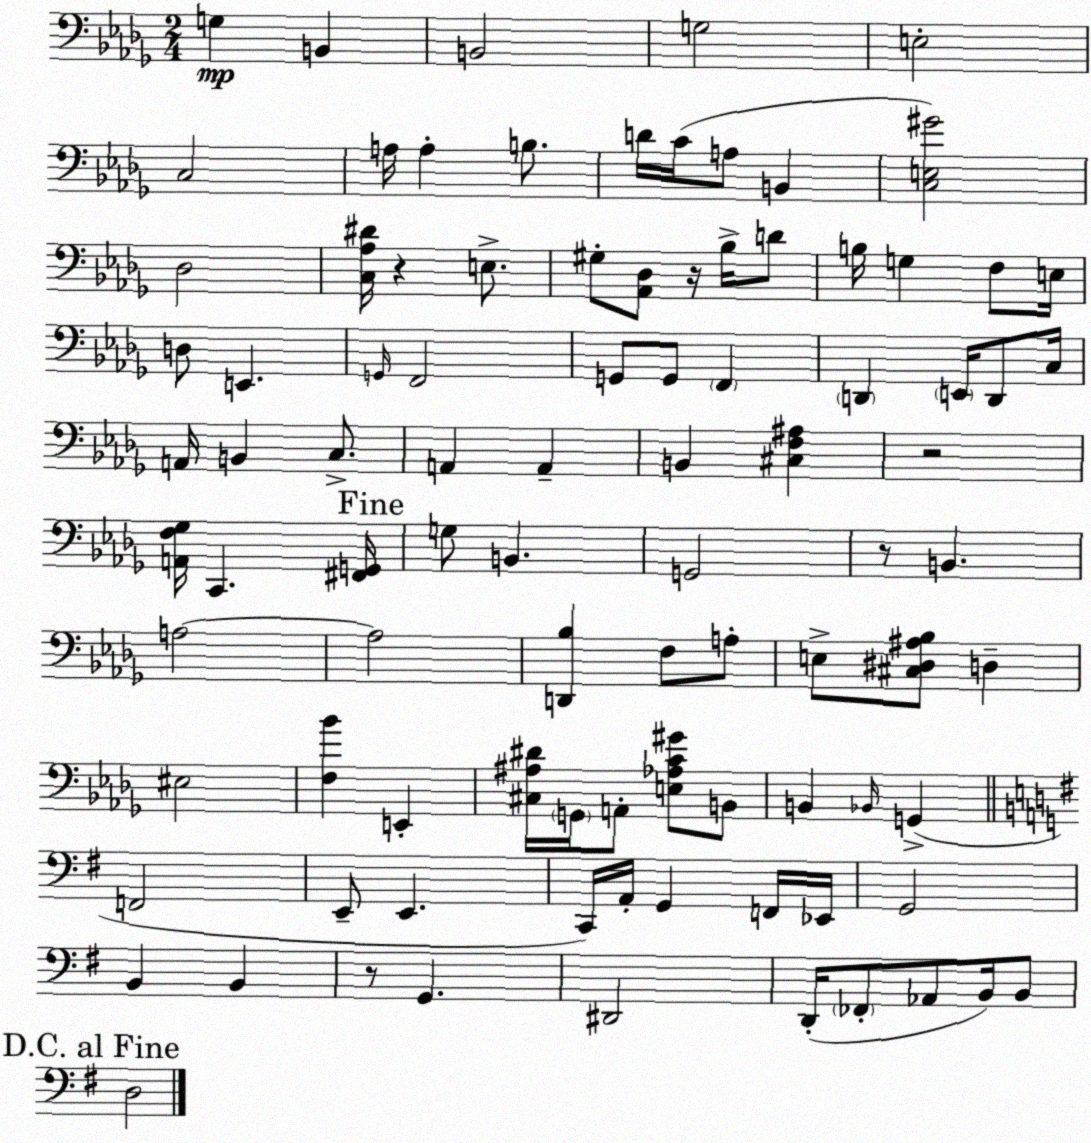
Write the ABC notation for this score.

X:1
T:
M:2/4
L:1/8
K:Bbm clef=bass
!mp!=G,2 =B,,2 | =B,,4 | =G,4 | .=E,4 |
C,4 | =A,/2 .=A,2 =B,3/2 | =D/2 (C/2 =A, =B,,2 | [C,=E,^G]4) |
D,4 | [C,A,^D]/2 z2 !accent!=E,3/2 | .^G, [A,,D,] z/2 !accent!B,/2 =D | =B,/2 =G,2 F, =E,/2 |
=D, =E,,3 | {=G,,/2} F,,4 | =G,, =G,, F,,2 | =D,,2 =E,,/2 =D,, C,/2 |
=A,,/2 =B,,2 !accent!C,3/2 | =A,,2 !tenuto!=A,,2 | =B,,2 [^C,F,^A,]2 | z4 |
[=A,,F,G,]/2 C,,3 [^F,,=G,,]/2 "^Fine"| =G, =B,,3 | =G,,4 | z =B,,3 |
=A,4- | =A,4 | [=D,,B,]2 F, .=A, | !accent!=E, [^C,^D,^A,B,] !tenuto!=D,2 |
^E,4 | [F,B]2 .=E,,2 | [^C,^A,^D]/2 =G,,/2 .=A,, [=E,_A,=C^G] =B,, | =B,,2 {_B,,/2} (!accent!=G,,2 ||
K:G clef=bass
=F,,4 | !tenuto!E,, E,,3 | C,,/2) .A,,/2 G,,2 =F,,/2 _E,,/2 | G,,4 |
B,,2 B,,2 | z G,,3 | ^D,,4 | (.D,,/2 ._F,, _A,, B,,/2) B,, |
D,4 "^D.C. al Fine"|]